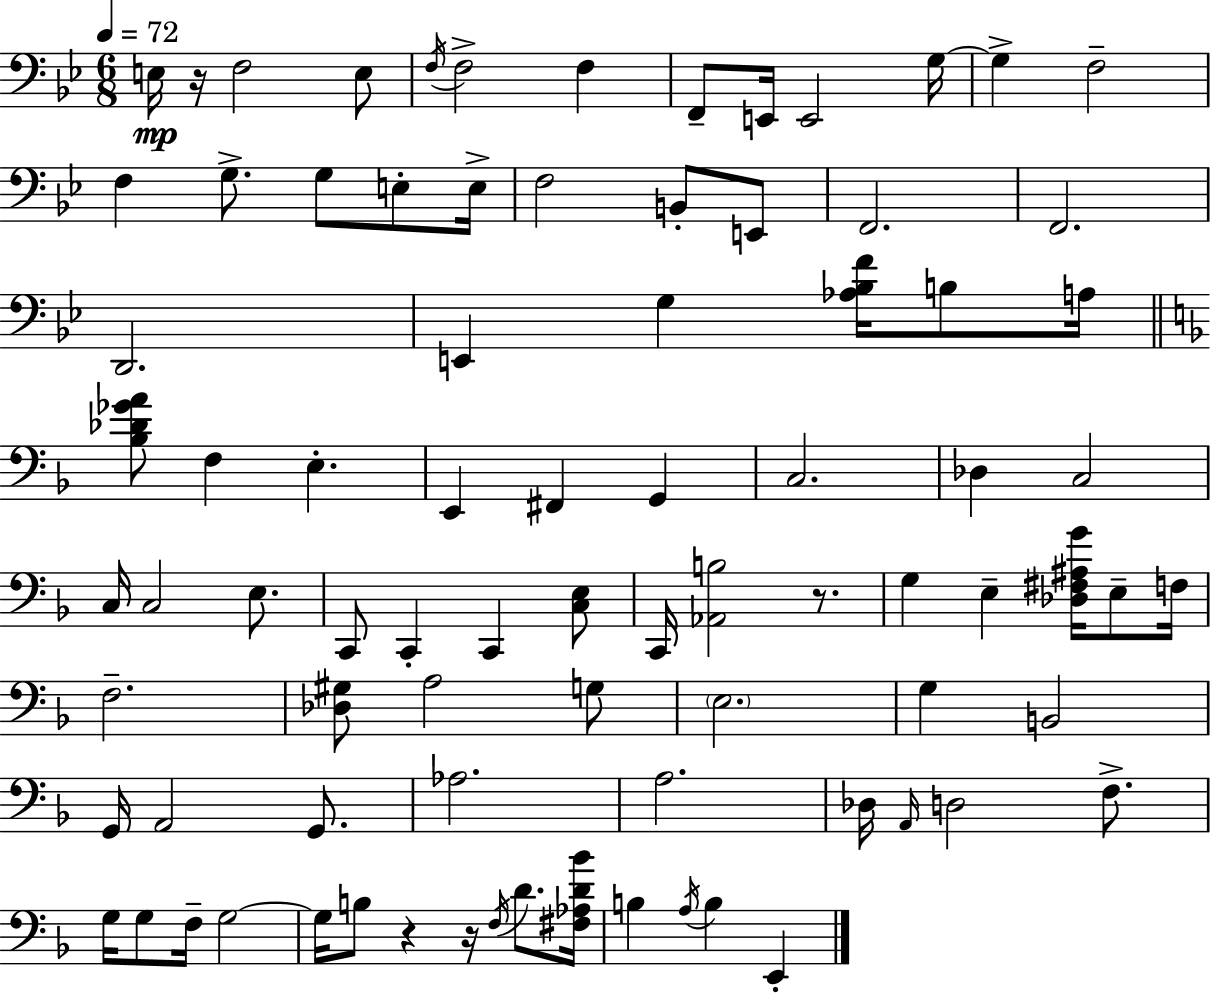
{
  \clef bass
  \numericTimeSignature
  \time 6/8
  \key g \minor
  \tempo 4 = 72
  e16\mp r16 f2 e8 | \acciaccatura { f16 } f2-> f4 | f,8-- e,16 e,2 g16~ | g4-> f2-- | \break f4 g8.-> g8 e8-. e16-> | f2 b,8-. e,8 | f,2. | f,2. | \break d,2. | e,4 g4 <aes bes f'>16 b8 a16 | \bar "||" \break \key f \major <bes des' ges' a'>8 f4 e4.-. | e,4 fis,4 g,4 | c2. | des4 c2 | \break c16 c2 e8. | c,8 c,4-. c,4 <c e>8 | c,16 <aes, b>2 r8. | g4 e4-- <des fis ais g'>16 e8-- f16 | \break f2.-- | <des gis>8 a2 g8 | \parenthesize e2. | g4 b,2 | \break g,16 a,2 g,8. | aes2. | a2. | des16 \grace { a,16 } d2 f8.-> | \break g16 g8 f16-- g2~ | g16 b8 r4 r16 \acciaccatura { f16 } d'8. <fis aes d' bes'>16 | b4 \acciaccatura { a16 } b4 e,4-. | \bar "|."
}